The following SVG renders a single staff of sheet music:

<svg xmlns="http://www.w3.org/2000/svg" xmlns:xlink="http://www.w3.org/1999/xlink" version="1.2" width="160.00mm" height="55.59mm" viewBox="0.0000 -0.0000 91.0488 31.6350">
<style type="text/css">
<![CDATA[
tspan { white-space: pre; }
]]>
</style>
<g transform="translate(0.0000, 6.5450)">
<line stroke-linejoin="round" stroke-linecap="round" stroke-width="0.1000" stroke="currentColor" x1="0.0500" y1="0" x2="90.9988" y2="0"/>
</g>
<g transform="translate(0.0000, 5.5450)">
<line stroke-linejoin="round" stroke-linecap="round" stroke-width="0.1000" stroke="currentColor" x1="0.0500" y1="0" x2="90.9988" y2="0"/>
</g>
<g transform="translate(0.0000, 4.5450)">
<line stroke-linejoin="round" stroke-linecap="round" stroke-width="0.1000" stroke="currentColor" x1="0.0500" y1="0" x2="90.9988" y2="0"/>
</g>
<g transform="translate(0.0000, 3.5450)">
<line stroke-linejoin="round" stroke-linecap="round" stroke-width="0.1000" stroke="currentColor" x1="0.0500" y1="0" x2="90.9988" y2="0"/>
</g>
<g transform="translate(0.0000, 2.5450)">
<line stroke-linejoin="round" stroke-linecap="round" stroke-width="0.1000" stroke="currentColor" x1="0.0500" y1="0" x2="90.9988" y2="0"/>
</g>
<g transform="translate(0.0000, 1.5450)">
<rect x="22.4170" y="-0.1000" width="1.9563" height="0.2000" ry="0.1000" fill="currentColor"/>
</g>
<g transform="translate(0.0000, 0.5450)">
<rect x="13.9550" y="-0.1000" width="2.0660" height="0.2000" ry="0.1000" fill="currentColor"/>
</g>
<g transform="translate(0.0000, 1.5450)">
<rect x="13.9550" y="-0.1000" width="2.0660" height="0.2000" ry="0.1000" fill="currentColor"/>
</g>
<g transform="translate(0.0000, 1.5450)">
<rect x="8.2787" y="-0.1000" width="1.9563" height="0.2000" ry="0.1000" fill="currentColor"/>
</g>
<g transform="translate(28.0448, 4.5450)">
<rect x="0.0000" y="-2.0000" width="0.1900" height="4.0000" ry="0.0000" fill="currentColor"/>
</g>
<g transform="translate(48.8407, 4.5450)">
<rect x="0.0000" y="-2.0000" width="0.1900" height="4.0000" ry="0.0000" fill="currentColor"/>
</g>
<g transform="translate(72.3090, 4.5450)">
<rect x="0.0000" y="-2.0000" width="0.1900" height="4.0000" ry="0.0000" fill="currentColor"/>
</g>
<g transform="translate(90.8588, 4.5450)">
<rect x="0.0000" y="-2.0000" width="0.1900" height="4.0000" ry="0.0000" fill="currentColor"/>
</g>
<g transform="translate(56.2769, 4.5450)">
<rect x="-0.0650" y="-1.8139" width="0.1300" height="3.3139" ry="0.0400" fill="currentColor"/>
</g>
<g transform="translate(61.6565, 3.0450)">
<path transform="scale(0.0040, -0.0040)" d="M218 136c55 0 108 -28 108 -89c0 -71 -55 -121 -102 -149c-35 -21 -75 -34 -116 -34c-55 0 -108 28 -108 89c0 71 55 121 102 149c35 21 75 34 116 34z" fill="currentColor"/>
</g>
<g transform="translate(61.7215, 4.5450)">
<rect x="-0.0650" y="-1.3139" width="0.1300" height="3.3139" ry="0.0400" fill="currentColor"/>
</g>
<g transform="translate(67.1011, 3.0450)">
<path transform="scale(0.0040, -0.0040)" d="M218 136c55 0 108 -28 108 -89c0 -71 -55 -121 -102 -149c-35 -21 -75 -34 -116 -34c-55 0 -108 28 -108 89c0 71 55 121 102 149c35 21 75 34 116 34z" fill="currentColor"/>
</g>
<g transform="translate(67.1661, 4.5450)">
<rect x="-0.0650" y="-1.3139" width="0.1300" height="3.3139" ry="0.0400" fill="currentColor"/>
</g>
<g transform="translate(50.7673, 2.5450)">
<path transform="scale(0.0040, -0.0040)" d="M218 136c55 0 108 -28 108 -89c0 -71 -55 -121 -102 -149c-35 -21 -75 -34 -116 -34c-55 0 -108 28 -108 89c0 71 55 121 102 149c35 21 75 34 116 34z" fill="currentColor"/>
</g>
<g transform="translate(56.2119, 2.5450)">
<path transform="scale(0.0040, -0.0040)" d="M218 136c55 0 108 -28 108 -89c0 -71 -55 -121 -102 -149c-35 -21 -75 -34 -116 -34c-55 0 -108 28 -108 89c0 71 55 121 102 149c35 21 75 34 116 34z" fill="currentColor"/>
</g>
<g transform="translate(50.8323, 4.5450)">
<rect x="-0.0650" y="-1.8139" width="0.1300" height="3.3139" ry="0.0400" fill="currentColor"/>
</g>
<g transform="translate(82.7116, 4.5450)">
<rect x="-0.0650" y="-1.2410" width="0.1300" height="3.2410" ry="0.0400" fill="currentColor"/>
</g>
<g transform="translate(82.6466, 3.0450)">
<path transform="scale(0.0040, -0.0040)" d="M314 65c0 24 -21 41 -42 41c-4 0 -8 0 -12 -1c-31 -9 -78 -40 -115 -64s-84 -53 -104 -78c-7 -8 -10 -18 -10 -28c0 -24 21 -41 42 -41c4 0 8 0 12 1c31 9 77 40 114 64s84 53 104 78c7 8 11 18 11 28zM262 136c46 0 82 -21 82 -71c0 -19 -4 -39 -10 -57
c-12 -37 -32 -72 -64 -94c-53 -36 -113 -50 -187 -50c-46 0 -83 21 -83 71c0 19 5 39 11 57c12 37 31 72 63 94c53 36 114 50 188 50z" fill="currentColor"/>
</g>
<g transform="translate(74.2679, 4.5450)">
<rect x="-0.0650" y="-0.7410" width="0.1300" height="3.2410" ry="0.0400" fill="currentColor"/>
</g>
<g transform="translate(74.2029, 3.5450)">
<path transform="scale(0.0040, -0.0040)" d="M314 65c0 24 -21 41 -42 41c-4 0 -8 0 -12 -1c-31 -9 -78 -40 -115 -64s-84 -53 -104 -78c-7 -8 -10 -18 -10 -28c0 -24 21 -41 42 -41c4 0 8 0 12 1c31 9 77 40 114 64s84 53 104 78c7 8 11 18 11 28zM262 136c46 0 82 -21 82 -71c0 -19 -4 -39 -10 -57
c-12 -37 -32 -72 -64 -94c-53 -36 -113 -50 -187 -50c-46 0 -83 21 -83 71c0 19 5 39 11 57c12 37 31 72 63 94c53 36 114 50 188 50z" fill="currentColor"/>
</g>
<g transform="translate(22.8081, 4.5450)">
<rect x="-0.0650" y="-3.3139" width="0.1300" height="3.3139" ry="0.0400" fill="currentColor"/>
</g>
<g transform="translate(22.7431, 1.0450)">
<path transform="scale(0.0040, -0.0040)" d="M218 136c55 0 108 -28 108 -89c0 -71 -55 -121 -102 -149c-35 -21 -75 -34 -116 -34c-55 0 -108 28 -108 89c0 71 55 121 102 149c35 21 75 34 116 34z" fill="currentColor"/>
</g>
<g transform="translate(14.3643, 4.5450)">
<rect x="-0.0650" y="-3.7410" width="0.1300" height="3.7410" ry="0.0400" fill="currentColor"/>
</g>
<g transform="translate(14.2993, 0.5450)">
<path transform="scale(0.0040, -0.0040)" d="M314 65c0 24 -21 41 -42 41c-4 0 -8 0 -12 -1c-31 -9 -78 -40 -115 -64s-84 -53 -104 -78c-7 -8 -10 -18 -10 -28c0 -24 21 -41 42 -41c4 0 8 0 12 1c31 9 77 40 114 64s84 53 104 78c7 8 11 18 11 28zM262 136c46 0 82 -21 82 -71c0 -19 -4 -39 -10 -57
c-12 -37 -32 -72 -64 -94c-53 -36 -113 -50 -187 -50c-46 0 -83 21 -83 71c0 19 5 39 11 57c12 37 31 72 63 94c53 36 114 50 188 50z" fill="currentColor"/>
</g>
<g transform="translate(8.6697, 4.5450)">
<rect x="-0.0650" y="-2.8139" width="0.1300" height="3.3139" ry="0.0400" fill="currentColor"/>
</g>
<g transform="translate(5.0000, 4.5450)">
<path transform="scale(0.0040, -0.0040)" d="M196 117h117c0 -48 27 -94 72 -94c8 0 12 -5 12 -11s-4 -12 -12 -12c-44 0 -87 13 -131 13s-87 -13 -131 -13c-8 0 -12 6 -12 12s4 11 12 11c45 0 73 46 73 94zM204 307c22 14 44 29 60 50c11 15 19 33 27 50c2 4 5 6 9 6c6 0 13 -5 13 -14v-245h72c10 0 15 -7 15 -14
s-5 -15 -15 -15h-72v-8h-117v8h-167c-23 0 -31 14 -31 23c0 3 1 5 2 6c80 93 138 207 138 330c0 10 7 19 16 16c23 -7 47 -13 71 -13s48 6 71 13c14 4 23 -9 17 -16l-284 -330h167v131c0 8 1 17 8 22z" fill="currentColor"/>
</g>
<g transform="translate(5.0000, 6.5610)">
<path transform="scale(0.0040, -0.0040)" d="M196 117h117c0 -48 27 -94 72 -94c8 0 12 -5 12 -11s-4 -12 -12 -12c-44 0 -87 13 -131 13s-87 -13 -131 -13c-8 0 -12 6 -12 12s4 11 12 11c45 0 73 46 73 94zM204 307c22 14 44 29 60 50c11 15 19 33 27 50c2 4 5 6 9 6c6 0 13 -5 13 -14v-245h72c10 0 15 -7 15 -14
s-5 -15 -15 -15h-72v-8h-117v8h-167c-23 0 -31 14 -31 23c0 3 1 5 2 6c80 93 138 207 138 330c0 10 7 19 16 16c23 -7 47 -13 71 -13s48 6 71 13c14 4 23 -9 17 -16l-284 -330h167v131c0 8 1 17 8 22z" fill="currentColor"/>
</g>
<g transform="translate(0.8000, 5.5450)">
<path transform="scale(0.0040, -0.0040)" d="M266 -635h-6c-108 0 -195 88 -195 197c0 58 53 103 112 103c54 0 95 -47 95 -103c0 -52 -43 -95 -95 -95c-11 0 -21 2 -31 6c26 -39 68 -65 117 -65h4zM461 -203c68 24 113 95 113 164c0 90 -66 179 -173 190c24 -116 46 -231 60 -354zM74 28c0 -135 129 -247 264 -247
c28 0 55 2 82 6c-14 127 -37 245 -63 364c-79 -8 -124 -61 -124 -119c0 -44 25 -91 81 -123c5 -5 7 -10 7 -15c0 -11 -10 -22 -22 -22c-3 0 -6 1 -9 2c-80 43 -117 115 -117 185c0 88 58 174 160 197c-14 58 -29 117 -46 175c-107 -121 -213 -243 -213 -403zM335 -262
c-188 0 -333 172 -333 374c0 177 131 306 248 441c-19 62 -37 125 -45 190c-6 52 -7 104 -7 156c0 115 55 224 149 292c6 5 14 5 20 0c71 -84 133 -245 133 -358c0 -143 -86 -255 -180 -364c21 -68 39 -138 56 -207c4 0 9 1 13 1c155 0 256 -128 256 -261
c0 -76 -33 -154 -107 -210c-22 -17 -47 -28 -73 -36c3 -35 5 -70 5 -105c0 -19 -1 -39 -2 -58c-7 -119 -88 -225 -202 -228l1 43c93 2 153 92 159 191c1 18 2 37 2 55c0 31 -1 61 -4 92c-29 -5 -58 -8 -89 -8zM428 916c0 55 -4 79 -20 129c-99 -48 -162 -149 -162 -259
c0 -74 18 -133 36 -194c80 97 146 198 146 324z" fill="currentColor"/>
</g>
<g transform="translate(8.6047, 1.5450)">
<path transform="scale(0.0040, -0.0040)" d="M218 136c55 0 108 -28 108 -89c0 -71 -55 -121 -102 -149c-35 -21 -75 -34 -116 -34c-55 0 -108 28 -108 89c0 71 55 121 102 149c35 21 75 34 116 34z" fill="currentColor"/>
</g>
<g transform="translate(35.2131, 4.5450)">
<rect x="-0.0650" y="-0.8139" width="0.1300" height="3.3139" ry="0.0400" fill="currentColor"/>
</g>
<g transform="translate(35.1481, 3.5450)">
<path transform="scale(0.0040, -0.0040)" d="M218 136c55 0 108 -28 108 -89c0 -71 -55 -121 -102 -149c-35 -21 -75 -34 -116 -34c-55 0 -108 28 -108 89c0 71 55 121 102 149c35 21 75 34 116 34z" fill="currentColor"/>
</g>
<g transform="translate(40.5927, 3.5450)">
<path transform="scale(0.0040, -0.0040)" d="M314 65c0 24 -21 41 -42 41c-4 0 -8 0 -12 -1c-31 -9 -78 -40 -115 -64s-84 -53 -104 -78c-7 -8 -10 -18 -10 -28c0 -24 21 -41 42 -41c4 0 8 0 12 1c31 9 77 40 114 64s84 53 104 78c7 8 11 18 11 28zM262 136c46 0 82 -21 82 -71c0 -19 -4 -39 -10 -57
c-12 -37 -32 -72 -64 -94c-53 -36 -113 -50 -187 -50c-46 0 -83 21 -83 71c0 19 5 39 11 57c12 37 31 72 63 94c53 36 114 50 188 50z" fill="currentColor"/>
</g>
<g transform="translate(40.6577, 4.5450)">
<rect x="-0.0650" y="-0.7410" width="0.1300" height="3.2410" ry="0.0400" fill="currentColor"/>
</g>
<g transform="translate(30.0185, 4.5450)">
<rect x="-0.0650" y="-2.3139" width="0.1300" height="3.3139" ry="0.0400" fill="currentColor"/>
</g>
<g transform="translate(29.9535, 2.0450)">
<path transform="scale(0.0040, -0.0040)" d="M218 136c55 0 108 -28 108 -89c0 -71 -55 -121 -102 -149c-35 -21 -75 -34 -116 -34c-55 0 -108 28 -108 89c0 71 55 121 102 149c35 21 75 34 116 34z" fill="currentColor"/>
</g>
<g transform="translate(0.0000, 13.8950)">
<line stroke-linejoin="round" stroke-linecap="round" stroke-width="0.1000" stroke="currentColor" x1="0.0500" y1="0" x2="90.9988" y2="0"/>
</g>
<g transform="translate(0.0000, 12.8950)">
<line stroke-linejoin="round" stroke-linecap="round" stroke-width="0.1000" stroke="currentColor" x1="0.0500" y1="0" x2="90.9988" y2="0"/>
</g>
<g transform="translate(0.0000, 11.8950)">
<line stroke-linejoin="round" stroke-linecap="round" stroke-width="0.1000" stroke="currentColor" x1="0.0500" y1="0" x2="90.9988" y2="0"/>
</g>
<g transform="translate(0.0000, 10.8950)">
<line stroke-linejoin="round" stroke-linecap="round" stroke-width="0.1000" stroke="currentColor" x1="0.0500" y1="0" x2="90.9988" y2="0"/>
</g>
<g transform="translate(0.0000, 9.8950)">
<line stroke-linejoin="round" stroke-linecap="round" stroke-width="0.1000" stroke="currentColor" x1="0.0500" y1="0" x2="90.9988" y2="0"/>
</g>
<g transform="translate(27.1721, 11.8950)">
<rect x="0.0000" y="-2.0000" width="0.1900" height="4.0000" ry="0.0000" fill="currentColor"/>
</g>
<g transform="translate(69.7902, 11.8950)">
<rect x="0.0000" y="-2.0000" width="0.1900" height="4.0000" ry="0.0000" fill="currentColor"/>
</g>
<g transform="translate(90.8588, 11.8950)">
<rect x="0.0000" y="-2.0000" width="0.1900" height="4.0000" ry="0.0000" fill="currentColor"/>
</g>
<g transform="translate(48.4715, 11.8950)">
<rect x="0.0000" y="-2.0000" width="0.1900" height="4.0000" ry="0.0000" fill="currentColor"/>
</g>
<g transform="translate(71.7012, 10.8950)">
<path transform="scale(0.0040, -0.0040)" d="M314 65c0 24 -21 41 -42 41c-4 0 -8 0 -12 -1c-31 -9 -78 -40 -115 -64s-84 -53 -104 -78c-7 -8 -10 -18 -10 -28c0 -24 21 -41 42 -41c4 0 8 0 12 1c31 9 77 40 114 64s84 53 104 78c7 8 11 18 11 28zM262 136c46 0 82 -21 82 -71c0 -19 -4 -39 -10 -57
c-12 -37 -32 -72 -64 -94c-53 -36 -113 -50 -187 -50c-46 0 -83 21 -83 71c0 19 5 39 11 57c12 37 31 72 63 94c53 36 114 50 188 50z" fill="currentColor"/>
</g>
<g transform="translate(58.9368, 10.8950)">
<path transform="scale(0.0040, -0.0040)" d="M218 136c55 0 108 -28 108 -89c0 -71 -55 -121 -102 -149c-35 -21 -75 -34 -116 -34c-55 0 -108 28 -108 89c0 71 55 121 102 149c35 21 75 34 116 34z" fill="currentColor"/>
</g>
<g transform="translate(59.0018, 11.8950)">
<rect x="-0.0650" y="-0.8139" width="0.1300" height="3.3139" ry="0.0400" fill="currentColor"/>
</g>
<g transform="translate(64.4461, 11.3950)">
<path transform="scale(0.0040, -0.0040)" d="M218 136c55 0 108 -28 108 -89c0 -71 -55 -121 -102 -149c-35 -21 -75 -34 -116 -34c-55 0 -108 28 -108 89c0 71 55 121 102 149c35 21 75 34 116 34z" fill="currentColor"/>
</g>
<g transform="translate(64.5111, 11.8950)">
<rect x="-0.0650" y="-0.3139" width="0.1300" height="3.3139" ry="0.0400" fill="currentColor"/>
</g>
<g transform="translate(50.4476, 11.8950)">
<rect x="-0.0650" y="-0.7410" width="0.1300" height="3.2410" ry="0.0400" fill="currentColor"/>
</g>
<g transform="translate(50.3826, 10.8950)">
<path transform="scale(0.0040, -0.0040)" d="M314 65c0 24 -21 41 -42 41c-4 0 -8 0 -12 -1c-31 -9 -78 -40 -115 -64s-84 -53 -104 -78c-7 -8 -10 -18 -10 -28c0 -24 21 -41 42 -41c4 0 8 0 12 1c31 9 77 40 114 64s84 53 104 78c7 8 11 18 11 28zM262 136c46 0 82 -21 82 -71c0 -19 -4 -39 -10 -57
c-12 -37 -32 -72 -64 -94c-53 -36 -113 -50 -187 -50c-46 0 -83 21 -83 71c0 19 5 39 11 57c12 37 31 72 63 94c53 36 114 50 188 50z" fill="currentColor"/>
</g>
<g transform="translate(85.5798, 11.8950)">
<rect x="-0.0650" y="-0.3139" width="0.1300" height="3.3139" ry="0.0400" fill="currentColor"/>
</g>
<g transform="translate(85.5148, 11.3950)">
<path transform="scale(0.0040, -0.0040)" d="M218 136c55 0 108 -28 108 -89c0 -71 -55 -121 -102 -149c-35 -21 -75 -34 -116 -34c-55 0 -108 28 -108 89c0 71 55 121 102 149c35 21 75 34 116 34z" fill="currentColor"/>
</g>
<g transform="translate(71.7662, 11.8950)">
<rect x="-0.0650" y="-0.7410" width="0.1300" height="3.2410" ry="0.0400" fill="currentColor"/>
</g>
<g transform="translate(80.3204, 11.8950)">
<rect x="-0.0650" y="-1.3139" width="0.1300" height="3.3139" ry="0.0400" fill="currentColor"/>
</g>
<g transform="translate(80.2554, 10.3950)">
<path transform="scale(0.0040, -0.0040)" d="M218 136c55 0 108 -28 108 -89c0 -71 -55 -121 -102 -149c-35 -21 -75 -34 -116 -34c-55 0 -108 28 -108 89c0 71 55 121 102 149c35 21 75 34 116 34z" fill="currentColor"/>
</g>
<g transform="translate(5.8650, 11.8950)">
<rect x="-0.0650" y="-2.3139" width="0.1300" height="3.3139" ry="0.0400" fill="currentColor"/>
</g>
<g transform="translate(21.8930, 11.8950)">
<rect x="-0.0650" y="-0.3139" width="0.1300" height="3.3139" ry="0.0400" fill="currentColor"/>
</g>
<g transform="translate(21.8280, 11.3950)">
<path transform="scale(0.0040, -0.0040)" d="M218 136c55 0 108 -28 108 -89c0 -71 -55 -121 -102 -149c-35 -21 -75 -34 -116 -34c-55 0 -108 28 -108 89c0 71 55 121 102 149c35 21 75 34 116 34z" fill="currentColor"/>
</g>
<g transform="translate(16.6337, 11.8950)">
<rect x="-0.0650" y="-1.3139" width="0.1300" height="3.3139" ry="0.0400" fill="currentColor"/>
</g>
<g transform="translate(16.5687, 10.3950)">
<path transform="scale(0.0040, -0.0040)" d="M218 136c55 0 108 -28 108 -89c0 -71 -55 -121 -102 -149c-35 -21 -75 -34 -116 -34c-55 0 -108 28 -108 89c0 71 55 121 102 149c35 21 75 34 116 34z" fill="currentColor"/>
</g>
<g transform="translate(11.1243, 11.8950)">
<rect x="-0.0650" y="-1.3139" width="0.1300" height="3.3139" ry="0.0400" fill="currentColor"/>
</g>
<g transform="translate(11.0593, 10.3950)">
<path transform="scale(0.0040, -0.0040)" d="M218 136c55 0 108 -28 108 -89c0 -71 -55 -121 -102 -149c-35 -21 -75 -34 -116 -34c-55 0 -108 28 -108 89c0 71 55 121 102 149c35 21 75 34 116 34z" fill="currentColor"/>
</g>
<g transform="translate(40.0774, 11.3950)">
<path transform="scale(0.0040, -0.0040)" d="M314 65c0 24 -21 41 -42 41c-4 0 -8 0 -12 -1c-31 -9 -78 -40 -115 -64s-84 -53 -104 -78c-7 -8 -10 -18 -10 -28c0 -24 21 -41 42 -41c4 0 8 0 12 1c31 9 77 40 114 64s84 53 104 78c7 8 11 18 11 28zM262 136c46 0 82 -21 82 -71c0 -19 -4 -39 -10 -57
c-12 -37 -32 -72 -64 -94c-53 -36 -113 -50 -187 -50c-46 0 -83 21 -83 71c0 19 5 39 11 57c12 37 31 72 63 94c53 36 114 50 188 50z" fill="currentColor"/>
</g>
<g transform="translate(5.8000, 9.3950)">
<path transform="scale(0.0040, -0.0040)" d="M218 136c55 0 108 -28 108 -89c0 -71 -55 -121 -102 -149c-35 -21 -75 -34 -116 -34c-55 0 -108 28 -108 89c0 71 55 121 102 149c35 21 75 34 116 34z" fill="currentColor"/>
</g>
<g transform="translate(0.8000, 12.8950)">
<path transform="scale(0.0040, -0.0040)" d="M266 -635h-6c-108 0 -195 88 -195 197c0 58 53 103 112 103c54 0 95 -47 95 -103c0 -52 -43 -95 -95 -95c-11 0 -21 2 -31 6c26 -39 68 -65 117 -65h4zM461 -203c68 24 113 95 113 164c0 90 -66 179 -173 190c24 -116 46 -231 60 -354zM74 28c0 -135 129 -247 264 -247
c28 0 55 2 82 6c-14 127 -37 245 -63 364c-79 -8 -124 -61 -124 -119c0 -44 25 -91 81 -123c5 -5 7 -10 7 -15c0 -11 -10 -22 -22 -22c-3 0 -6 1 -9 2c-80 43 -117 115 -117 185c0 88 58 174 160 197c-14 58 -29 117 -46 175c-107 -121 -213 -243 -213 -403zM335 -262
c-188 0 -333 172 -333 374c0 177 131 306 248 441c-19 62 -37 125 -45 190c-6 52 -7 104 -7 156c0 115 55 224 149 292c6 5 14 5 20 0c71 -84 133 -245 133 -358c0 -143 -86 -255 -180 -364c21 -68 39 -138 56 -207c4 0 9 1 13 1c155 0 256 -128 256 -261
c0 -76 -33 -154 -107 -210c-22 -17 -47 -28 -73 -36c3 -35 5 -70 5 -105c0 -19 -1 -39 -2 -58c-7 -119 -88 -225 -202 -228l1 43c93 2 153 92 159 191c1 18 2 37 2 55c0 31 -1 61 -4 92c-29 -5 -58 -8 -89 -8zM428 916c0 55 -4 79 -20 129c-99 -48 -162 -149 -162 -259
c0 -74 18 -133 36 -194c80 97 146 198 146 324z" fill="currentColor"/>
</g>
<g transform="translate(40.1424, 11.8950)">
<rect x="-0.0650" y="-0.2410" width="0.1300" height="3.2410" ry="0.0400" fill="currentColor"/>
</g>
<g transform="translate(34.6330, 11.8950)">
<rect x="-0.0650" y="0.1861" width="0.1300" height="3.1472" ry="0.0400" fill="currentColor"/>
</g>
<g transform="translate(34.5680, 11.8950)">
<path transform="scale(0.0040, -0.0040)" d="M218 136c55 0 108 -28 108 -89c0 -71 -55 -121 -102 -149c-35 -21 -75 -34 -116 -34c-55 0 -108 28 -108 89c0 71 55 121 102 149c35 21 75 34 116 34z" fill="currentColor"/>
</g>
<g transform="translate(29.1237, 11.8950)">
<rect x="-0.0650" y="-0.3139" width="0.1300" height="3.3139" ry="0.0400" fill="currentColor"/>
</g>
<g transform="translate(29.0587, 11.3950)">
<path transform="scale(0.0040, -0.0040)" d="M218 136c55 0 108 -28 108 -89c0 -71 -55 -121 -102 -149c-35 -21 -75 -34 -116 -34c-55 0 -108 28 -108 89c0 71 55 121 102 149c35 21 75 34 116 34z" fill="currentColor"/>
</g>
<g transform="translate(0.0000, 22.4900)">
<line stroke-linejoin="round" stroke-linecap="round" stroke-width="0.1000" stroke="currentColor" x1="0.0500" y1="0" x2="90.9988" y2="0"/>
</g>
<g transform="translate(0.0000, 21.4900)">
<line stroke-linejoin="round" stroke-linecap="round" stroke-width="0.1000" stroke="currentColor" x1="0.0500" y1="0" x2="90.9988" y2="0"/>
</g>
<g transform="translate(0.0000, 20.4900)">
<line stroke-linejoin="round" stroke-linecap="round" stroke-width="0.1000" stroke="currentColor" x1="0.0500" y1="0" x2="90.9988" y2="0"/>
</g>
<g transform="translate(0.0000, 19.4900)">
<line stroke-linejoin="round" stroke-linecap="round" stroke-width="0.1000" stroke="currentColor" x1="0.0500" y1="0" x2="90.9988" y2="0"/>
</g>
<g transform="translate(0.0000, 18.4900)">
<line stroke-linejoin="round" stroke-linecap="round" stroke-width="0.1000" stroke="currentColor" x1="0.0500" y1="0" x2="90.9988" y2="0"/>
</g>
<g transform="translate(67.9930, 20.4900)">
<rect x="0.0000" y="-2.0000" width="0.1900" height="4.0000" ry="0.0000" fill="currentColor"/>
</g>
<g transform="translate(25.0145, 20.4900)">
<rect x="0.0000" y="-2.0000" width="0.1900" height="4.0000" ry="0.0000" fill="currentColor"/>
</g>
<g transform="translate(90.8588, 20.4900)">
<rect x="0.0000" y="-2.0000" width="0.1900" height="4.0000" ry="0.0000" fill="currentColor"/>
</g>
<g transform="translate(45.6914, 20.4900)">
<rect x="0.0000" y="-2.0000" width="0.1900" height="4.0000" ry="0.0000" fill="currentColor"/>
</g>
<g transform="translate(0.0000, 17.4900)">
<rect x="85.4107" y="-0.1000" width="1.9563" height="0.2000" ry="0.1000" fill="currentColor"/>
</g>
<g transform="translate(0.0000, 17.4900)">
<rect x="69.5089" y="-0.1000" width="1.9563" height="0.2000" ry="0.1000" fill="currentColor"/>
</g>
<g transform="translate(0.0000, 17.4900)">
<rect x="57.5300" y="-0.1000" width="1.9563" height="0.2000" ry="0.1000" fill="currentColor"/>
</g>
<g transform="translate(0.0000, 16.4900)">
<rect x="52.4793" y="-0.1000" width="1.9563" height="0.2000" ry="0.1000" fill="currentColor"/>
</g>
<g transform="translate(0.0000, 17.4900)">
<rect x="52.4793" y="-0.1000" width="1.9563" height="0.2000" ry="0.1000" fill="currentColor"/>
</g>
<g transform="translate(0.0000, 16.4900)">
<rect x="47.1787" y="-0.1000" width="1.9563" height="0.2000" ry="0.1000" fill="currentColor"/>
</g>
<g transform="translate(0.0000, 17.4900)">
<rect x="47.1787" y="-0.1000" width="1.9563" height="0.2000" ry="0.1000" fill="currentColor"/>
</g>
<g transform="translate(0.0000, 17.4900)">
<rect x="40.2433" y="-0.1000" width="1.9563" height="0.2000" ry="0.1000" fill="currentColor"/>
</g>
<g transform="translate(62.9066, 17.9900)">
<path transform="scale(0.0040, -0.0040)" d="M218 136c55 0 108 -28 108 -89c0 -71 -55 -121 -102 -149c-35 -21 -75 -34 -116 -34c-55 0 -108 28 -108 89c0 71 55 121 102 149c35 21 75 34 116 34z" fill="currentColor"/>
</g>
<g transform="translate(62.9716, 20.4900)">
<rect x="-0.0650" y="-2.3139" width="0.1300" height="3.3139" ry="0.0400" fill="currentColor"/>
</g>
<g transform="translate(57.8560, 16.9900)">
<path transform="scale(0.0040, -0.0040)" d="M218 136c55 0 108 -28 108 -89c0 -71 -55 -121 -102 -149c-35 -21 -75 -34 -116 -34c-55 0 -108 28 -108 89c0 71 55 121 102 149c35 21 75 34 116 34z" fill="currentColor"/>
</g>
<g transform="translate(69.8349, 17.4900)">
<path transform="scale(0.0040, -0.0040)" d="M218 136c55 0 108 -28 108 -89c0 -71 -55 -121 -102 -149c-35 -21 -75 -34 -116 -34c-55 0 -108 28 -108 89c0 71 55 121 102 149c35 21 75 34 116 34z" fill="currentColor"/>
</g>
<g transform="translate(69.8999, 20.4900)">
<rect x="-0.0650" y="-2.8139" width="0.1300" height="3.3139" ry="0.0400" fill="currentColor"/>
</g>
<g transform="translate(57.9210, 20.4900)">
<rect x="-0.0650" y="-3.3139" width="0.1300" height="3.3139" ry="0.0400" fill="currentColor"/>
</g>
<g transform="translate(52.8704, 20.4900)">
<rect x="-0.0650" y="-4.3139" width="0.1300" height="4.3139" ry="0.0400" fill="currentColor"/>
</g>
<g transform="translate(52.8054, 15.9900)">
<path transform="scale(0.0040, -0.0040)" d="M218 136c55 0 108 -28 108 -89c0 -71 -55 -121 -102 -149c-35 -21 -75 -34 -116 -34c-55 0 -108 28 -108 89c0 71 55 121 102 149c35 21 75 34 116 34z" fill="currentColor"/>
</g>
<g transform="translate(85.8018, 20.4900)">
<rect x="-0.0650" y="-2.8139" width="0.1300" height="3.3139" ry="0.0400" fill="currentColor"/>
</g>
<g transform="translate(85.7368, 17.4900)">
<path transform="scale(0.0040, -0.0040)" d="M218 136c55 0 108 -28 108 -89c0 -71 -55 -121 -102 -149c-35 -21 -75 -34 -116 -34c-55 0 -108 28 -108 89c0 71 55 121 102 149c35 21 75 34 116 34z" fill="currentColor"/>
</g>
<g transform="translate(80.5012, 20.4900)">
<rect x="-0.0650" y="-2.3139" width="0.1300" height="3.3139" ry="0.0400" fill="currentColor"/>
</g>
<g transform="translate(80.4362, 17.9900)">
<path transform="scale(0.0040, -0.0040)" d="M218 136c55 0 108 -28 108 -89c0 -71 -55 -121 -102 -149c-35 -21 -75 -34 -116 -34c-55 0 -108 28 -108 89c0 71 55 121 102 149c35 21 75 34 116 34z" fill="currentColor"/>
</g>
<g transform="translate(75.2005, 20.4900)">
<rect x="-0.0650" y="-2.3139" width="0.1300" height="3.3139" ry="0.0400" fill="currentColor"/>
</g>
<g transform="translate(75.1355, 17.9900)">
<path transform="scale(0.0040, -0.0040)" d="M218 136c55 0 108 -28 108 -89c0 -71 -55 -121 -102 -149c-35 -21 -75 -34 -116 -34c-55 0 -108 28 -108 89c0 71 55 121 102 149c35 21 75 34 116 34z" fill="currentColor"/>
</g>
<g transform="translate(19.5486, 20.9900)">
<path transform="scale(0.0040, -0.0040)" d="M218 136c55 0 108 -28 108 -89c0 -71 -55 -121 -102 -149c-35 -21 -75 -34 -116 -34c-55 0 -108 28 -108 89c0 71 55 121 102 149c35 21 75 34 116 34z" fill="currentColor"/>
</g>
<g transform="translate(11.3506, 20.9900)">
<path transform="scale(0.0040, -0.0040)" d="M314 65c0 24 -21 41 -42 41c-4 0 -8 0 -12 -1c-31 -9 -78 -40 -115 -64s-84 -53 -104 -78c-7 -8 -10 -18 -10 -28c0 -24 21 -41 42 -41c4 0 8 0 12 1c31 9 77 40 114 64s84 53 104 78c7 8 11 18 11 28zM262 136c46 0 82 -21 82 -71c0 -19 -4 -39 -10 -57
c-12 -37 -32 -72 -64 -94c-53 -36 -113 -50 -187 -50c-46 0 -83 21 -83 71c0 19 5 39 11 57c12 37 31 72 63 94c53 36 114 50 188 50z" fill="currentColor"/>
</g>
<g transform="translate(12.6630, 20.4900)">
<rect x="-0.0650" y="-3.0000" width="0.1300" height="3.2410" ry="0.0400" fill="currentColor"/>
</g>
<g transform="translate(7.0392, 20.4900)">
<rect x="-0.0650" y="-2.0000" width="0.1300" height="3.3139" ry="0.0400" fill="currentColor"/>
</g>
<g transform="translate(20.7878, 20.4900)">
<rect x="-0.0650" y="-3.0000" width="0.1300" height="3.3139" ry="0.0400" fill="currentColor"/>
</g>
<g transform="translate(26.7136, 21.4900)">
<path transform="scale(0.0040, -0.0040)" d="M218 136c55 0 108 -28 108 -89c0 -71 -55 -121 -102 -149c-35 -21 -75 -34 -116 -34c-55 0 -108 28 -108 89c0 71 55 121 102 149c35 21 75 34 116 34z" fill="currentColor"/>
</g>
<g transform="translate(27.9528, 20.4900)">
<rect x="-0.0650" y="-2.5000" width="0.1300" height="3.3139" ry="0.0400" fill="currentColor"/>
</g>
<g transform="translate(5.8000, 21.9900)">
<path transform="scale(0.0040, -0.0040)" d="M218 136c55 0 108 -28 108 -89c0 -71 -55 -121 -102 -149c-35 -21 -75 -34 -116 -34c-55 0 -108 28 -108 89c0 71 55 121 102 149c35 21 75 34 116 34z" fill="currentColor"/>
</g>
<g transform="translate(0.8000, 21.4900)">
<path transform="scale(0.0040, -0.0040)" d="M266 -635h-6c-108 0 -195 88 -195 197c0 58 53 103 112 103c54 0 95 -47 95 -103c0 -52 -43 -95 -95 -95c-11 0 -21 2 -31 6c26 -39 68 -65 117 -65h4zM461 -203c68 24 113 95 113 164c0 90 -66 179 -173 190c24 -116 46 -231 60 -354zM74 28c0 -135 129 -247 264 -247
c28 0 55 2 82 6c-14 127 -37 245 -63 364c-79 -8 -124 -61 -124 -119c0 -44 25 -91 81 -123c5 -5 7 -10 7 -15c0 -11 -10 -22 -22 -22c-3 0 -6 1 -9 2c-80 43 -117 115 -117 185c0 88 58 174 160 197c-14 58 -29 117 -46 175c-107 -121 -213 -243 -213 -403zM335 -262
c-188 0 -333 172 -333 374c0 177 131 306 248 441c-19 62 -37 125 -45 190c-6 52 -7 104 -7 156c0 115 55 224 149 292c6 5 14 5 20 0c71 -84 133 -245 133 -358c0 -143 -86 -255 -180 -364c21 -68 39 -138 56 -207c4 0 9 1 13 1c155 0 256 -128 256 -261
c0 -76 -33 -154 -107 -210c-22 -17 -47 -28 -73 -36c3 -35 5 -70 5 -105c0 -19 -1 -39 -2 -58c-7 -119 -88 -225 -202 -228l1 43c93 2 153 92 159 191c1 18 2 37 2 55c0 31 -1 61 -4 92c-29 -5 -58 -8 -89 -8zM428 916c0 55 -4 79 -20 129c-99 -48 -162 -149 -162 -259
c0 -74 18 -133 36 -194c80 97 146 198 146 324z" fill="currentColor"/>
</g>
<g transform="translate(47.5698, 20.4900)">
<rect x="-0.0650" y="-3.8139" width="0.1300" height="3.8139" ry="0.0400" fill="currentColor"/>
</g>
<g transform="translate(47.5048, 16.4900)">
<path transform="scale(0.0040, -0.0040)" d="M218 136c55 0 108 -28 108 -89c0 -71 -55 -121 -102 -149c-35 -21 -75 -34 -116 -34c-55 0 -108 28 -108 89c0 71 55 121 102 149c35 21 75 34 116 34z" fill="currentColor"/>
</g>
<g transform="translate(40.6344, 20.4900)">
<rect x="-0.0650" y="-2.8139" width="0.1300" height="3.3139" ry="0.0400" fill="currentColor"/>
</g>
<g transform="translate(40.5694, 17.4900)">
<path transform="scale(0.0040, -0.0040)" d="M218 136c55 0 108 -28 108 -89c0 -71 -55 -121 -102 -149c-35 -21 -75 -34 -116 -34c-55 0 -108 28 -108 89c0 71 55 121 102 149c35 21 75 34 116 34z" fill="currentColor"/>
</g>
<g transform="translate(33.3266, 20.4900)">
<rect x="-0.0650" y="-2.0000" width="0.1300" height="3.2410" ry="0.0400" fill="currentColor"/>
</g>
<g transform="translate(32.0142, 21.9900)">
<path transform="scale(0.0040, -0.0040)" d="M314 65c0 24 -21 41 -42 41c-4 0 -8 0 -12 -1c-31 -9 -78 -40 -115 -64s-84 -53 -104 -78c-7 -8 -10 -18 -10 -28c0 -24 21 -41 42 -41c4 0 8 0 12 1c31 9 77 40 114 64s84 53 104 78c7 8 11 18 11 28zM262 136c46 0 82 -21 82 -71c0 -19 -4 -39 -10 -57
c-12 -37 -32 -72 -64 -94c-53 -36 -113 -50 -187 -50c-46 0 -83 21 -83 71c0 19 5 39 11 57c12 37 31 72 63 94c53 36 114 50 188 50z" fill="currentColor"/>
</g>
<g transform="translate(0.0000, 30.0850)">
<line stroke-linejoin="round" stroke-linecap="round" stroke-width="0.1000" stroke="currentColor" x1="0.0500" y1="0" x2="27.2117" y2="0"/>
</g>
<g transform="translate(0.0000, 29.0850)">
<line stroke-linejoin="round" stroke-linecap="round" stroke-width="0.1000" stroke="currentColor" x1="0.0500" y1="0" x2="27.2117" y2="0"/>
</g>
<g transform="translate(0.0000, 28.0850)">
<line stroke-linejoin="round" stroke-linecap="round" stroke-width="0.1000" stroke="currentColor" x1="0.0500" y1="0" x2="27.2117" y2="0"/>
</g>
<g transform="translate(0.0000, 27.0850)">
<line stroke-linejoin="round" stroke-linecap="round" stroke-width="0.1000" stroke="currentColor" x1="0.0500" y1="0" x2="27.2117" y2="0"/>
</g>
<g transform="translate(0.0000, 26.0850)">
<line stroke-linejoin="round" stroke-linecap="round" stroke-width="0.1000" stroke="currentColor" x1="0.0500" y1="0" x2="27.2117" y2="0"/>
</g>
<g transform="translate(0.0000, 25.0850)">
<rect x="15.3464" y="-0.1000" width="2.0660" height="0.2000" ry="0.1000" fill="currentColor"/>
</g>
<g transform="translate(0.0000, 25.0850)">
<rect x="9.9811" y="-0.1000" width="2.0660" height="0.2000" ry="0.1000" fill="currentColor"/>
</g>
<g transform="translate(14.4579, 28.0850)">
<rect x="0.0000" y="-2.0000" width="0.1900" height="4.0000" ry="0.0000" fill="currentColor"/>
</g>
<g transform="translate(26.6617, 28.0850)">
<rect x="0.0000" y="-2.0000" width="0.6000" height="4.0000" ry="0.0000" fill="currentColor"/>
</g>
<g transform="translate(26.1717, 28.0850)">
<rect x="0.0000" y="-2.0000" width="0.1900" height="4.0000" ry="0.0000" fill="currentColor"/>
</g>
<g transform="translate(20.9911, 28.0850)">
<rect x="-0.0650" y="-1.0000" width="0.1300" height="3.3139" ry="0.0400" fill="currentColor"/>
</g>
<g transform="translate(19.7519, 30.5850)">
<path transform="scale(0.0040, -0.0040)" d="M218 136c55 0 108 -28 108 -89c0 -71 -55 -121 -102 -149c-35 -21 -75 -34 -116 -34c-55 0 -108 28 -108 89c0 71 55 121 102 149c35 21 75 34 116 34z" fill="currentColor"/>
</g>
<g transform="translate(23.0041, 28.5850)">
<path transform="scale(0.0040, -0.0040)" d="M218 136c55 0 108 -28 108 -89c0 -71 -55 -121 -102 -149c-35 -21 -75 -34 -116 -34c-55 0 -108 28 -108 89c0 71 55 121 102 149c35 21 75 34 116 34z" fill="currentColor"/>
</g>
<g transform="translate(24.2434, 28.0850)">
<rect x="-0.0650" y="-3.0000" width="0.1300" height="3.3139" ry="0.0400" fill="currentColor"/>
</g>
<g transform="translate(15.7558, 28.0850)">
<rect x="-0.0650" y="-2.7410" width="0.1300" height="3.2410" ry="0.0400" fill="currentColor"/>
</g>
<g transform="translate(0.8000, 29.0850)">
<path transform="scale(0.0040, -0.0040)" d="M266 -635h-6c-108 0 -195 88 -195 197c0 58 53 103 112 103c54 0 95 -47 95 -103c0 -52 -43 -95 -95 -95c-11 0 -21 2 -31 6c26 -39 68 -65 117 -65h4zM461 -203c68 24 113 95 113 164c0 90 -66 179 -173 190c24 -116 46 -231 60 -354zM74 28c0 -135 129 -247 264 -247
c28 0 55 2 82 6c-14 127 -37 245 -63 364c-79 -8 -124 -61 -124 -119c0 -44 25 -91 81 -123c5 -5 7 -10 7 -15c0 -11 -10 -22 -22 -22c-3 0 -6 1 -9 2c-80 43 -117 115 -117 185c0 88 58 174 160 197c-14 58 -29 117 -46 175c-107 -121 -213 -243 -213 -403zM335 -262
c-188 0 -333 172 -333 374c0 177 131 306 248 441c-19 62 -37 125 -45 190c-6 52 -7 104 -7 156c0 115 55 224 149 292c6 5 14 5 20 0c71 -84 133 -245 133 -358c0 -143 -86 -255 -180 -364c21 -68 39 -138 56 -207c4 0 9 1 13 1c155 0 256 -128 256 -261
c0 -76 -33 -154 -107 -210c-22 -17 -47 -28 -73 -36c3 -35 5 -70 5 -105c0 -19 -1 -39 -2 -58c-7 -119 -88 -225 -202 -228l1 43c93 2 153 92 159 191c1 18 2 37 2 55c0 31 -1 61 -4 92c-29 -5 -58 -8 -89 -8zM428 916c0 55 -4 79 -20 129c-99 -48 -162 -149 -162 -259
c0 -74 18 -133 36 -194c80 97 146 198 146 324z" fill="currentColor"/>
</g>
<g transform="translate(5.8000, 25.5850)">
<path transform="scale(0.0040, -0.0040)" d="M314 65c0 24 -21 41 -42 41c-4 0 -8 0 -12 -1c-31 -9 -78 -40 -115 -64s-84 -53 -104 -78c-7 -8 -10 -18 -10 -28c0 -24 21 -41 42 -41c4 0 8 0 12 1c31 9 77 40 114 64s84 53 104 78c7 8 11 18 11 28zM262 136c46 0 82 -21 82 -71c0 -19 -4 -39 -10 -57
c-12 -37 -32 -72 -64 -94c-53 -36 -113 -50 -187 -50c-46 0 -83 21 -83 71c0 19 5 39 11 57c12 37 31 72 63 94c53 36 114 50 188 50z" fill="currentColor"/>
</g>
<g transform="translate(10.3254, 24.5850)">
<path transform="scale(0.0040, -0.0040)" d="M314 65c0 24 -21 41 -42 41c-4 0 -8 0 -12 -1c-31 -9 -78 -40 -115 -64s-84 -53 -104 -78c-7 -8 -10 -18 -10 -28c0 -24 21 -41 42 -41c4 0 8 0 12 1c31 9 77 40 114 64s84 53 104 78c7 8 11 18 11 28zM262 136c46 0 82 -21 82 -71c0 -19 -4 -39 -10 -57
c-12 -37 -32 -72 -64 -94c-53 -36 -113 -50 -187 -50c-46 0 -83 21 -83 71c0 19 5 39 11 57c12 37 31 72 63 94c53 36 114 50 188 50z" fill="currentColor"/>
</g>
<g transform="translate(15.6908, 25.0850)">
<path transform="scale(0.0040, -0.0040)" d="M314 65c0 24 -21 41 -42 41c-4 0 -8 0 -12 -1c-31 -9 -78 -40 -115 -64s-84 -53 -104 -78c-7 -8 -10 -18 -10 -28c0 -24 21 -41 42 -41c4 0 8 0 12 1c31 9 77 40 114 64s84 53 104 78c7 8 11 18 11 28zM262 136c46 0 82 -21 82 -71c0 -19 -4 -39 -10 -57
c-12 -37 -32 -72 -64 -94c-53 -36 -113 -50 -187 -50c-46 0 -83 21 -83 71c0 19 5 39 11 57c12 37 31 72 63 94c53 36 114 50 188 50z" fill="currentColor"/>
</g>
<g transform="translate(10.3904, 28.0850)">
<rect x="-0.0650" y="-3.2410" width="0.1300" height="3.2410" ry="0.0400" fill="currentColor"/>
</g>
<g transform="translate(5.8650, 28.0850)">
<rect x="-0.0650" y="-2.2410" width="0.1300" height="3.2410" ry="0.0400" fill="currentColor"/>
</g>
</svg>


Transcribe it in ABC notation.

X:1
T:
M:4/4
L:1/8
K:C
a2 c'4 b2 | g2 d2 d4 | f2 f2 e2 e2 | d4 e4 |
g2 e2 e2 c2 | c2 B2 c4 | d4 d2 c2 | d4 e2 c2 |
F2 A4 A2 | G2 F4 a2 | c'2 d'2 b2 g2 | a2 g2 g2 a2 |
g4 b4 | a4 D2 A2 |]